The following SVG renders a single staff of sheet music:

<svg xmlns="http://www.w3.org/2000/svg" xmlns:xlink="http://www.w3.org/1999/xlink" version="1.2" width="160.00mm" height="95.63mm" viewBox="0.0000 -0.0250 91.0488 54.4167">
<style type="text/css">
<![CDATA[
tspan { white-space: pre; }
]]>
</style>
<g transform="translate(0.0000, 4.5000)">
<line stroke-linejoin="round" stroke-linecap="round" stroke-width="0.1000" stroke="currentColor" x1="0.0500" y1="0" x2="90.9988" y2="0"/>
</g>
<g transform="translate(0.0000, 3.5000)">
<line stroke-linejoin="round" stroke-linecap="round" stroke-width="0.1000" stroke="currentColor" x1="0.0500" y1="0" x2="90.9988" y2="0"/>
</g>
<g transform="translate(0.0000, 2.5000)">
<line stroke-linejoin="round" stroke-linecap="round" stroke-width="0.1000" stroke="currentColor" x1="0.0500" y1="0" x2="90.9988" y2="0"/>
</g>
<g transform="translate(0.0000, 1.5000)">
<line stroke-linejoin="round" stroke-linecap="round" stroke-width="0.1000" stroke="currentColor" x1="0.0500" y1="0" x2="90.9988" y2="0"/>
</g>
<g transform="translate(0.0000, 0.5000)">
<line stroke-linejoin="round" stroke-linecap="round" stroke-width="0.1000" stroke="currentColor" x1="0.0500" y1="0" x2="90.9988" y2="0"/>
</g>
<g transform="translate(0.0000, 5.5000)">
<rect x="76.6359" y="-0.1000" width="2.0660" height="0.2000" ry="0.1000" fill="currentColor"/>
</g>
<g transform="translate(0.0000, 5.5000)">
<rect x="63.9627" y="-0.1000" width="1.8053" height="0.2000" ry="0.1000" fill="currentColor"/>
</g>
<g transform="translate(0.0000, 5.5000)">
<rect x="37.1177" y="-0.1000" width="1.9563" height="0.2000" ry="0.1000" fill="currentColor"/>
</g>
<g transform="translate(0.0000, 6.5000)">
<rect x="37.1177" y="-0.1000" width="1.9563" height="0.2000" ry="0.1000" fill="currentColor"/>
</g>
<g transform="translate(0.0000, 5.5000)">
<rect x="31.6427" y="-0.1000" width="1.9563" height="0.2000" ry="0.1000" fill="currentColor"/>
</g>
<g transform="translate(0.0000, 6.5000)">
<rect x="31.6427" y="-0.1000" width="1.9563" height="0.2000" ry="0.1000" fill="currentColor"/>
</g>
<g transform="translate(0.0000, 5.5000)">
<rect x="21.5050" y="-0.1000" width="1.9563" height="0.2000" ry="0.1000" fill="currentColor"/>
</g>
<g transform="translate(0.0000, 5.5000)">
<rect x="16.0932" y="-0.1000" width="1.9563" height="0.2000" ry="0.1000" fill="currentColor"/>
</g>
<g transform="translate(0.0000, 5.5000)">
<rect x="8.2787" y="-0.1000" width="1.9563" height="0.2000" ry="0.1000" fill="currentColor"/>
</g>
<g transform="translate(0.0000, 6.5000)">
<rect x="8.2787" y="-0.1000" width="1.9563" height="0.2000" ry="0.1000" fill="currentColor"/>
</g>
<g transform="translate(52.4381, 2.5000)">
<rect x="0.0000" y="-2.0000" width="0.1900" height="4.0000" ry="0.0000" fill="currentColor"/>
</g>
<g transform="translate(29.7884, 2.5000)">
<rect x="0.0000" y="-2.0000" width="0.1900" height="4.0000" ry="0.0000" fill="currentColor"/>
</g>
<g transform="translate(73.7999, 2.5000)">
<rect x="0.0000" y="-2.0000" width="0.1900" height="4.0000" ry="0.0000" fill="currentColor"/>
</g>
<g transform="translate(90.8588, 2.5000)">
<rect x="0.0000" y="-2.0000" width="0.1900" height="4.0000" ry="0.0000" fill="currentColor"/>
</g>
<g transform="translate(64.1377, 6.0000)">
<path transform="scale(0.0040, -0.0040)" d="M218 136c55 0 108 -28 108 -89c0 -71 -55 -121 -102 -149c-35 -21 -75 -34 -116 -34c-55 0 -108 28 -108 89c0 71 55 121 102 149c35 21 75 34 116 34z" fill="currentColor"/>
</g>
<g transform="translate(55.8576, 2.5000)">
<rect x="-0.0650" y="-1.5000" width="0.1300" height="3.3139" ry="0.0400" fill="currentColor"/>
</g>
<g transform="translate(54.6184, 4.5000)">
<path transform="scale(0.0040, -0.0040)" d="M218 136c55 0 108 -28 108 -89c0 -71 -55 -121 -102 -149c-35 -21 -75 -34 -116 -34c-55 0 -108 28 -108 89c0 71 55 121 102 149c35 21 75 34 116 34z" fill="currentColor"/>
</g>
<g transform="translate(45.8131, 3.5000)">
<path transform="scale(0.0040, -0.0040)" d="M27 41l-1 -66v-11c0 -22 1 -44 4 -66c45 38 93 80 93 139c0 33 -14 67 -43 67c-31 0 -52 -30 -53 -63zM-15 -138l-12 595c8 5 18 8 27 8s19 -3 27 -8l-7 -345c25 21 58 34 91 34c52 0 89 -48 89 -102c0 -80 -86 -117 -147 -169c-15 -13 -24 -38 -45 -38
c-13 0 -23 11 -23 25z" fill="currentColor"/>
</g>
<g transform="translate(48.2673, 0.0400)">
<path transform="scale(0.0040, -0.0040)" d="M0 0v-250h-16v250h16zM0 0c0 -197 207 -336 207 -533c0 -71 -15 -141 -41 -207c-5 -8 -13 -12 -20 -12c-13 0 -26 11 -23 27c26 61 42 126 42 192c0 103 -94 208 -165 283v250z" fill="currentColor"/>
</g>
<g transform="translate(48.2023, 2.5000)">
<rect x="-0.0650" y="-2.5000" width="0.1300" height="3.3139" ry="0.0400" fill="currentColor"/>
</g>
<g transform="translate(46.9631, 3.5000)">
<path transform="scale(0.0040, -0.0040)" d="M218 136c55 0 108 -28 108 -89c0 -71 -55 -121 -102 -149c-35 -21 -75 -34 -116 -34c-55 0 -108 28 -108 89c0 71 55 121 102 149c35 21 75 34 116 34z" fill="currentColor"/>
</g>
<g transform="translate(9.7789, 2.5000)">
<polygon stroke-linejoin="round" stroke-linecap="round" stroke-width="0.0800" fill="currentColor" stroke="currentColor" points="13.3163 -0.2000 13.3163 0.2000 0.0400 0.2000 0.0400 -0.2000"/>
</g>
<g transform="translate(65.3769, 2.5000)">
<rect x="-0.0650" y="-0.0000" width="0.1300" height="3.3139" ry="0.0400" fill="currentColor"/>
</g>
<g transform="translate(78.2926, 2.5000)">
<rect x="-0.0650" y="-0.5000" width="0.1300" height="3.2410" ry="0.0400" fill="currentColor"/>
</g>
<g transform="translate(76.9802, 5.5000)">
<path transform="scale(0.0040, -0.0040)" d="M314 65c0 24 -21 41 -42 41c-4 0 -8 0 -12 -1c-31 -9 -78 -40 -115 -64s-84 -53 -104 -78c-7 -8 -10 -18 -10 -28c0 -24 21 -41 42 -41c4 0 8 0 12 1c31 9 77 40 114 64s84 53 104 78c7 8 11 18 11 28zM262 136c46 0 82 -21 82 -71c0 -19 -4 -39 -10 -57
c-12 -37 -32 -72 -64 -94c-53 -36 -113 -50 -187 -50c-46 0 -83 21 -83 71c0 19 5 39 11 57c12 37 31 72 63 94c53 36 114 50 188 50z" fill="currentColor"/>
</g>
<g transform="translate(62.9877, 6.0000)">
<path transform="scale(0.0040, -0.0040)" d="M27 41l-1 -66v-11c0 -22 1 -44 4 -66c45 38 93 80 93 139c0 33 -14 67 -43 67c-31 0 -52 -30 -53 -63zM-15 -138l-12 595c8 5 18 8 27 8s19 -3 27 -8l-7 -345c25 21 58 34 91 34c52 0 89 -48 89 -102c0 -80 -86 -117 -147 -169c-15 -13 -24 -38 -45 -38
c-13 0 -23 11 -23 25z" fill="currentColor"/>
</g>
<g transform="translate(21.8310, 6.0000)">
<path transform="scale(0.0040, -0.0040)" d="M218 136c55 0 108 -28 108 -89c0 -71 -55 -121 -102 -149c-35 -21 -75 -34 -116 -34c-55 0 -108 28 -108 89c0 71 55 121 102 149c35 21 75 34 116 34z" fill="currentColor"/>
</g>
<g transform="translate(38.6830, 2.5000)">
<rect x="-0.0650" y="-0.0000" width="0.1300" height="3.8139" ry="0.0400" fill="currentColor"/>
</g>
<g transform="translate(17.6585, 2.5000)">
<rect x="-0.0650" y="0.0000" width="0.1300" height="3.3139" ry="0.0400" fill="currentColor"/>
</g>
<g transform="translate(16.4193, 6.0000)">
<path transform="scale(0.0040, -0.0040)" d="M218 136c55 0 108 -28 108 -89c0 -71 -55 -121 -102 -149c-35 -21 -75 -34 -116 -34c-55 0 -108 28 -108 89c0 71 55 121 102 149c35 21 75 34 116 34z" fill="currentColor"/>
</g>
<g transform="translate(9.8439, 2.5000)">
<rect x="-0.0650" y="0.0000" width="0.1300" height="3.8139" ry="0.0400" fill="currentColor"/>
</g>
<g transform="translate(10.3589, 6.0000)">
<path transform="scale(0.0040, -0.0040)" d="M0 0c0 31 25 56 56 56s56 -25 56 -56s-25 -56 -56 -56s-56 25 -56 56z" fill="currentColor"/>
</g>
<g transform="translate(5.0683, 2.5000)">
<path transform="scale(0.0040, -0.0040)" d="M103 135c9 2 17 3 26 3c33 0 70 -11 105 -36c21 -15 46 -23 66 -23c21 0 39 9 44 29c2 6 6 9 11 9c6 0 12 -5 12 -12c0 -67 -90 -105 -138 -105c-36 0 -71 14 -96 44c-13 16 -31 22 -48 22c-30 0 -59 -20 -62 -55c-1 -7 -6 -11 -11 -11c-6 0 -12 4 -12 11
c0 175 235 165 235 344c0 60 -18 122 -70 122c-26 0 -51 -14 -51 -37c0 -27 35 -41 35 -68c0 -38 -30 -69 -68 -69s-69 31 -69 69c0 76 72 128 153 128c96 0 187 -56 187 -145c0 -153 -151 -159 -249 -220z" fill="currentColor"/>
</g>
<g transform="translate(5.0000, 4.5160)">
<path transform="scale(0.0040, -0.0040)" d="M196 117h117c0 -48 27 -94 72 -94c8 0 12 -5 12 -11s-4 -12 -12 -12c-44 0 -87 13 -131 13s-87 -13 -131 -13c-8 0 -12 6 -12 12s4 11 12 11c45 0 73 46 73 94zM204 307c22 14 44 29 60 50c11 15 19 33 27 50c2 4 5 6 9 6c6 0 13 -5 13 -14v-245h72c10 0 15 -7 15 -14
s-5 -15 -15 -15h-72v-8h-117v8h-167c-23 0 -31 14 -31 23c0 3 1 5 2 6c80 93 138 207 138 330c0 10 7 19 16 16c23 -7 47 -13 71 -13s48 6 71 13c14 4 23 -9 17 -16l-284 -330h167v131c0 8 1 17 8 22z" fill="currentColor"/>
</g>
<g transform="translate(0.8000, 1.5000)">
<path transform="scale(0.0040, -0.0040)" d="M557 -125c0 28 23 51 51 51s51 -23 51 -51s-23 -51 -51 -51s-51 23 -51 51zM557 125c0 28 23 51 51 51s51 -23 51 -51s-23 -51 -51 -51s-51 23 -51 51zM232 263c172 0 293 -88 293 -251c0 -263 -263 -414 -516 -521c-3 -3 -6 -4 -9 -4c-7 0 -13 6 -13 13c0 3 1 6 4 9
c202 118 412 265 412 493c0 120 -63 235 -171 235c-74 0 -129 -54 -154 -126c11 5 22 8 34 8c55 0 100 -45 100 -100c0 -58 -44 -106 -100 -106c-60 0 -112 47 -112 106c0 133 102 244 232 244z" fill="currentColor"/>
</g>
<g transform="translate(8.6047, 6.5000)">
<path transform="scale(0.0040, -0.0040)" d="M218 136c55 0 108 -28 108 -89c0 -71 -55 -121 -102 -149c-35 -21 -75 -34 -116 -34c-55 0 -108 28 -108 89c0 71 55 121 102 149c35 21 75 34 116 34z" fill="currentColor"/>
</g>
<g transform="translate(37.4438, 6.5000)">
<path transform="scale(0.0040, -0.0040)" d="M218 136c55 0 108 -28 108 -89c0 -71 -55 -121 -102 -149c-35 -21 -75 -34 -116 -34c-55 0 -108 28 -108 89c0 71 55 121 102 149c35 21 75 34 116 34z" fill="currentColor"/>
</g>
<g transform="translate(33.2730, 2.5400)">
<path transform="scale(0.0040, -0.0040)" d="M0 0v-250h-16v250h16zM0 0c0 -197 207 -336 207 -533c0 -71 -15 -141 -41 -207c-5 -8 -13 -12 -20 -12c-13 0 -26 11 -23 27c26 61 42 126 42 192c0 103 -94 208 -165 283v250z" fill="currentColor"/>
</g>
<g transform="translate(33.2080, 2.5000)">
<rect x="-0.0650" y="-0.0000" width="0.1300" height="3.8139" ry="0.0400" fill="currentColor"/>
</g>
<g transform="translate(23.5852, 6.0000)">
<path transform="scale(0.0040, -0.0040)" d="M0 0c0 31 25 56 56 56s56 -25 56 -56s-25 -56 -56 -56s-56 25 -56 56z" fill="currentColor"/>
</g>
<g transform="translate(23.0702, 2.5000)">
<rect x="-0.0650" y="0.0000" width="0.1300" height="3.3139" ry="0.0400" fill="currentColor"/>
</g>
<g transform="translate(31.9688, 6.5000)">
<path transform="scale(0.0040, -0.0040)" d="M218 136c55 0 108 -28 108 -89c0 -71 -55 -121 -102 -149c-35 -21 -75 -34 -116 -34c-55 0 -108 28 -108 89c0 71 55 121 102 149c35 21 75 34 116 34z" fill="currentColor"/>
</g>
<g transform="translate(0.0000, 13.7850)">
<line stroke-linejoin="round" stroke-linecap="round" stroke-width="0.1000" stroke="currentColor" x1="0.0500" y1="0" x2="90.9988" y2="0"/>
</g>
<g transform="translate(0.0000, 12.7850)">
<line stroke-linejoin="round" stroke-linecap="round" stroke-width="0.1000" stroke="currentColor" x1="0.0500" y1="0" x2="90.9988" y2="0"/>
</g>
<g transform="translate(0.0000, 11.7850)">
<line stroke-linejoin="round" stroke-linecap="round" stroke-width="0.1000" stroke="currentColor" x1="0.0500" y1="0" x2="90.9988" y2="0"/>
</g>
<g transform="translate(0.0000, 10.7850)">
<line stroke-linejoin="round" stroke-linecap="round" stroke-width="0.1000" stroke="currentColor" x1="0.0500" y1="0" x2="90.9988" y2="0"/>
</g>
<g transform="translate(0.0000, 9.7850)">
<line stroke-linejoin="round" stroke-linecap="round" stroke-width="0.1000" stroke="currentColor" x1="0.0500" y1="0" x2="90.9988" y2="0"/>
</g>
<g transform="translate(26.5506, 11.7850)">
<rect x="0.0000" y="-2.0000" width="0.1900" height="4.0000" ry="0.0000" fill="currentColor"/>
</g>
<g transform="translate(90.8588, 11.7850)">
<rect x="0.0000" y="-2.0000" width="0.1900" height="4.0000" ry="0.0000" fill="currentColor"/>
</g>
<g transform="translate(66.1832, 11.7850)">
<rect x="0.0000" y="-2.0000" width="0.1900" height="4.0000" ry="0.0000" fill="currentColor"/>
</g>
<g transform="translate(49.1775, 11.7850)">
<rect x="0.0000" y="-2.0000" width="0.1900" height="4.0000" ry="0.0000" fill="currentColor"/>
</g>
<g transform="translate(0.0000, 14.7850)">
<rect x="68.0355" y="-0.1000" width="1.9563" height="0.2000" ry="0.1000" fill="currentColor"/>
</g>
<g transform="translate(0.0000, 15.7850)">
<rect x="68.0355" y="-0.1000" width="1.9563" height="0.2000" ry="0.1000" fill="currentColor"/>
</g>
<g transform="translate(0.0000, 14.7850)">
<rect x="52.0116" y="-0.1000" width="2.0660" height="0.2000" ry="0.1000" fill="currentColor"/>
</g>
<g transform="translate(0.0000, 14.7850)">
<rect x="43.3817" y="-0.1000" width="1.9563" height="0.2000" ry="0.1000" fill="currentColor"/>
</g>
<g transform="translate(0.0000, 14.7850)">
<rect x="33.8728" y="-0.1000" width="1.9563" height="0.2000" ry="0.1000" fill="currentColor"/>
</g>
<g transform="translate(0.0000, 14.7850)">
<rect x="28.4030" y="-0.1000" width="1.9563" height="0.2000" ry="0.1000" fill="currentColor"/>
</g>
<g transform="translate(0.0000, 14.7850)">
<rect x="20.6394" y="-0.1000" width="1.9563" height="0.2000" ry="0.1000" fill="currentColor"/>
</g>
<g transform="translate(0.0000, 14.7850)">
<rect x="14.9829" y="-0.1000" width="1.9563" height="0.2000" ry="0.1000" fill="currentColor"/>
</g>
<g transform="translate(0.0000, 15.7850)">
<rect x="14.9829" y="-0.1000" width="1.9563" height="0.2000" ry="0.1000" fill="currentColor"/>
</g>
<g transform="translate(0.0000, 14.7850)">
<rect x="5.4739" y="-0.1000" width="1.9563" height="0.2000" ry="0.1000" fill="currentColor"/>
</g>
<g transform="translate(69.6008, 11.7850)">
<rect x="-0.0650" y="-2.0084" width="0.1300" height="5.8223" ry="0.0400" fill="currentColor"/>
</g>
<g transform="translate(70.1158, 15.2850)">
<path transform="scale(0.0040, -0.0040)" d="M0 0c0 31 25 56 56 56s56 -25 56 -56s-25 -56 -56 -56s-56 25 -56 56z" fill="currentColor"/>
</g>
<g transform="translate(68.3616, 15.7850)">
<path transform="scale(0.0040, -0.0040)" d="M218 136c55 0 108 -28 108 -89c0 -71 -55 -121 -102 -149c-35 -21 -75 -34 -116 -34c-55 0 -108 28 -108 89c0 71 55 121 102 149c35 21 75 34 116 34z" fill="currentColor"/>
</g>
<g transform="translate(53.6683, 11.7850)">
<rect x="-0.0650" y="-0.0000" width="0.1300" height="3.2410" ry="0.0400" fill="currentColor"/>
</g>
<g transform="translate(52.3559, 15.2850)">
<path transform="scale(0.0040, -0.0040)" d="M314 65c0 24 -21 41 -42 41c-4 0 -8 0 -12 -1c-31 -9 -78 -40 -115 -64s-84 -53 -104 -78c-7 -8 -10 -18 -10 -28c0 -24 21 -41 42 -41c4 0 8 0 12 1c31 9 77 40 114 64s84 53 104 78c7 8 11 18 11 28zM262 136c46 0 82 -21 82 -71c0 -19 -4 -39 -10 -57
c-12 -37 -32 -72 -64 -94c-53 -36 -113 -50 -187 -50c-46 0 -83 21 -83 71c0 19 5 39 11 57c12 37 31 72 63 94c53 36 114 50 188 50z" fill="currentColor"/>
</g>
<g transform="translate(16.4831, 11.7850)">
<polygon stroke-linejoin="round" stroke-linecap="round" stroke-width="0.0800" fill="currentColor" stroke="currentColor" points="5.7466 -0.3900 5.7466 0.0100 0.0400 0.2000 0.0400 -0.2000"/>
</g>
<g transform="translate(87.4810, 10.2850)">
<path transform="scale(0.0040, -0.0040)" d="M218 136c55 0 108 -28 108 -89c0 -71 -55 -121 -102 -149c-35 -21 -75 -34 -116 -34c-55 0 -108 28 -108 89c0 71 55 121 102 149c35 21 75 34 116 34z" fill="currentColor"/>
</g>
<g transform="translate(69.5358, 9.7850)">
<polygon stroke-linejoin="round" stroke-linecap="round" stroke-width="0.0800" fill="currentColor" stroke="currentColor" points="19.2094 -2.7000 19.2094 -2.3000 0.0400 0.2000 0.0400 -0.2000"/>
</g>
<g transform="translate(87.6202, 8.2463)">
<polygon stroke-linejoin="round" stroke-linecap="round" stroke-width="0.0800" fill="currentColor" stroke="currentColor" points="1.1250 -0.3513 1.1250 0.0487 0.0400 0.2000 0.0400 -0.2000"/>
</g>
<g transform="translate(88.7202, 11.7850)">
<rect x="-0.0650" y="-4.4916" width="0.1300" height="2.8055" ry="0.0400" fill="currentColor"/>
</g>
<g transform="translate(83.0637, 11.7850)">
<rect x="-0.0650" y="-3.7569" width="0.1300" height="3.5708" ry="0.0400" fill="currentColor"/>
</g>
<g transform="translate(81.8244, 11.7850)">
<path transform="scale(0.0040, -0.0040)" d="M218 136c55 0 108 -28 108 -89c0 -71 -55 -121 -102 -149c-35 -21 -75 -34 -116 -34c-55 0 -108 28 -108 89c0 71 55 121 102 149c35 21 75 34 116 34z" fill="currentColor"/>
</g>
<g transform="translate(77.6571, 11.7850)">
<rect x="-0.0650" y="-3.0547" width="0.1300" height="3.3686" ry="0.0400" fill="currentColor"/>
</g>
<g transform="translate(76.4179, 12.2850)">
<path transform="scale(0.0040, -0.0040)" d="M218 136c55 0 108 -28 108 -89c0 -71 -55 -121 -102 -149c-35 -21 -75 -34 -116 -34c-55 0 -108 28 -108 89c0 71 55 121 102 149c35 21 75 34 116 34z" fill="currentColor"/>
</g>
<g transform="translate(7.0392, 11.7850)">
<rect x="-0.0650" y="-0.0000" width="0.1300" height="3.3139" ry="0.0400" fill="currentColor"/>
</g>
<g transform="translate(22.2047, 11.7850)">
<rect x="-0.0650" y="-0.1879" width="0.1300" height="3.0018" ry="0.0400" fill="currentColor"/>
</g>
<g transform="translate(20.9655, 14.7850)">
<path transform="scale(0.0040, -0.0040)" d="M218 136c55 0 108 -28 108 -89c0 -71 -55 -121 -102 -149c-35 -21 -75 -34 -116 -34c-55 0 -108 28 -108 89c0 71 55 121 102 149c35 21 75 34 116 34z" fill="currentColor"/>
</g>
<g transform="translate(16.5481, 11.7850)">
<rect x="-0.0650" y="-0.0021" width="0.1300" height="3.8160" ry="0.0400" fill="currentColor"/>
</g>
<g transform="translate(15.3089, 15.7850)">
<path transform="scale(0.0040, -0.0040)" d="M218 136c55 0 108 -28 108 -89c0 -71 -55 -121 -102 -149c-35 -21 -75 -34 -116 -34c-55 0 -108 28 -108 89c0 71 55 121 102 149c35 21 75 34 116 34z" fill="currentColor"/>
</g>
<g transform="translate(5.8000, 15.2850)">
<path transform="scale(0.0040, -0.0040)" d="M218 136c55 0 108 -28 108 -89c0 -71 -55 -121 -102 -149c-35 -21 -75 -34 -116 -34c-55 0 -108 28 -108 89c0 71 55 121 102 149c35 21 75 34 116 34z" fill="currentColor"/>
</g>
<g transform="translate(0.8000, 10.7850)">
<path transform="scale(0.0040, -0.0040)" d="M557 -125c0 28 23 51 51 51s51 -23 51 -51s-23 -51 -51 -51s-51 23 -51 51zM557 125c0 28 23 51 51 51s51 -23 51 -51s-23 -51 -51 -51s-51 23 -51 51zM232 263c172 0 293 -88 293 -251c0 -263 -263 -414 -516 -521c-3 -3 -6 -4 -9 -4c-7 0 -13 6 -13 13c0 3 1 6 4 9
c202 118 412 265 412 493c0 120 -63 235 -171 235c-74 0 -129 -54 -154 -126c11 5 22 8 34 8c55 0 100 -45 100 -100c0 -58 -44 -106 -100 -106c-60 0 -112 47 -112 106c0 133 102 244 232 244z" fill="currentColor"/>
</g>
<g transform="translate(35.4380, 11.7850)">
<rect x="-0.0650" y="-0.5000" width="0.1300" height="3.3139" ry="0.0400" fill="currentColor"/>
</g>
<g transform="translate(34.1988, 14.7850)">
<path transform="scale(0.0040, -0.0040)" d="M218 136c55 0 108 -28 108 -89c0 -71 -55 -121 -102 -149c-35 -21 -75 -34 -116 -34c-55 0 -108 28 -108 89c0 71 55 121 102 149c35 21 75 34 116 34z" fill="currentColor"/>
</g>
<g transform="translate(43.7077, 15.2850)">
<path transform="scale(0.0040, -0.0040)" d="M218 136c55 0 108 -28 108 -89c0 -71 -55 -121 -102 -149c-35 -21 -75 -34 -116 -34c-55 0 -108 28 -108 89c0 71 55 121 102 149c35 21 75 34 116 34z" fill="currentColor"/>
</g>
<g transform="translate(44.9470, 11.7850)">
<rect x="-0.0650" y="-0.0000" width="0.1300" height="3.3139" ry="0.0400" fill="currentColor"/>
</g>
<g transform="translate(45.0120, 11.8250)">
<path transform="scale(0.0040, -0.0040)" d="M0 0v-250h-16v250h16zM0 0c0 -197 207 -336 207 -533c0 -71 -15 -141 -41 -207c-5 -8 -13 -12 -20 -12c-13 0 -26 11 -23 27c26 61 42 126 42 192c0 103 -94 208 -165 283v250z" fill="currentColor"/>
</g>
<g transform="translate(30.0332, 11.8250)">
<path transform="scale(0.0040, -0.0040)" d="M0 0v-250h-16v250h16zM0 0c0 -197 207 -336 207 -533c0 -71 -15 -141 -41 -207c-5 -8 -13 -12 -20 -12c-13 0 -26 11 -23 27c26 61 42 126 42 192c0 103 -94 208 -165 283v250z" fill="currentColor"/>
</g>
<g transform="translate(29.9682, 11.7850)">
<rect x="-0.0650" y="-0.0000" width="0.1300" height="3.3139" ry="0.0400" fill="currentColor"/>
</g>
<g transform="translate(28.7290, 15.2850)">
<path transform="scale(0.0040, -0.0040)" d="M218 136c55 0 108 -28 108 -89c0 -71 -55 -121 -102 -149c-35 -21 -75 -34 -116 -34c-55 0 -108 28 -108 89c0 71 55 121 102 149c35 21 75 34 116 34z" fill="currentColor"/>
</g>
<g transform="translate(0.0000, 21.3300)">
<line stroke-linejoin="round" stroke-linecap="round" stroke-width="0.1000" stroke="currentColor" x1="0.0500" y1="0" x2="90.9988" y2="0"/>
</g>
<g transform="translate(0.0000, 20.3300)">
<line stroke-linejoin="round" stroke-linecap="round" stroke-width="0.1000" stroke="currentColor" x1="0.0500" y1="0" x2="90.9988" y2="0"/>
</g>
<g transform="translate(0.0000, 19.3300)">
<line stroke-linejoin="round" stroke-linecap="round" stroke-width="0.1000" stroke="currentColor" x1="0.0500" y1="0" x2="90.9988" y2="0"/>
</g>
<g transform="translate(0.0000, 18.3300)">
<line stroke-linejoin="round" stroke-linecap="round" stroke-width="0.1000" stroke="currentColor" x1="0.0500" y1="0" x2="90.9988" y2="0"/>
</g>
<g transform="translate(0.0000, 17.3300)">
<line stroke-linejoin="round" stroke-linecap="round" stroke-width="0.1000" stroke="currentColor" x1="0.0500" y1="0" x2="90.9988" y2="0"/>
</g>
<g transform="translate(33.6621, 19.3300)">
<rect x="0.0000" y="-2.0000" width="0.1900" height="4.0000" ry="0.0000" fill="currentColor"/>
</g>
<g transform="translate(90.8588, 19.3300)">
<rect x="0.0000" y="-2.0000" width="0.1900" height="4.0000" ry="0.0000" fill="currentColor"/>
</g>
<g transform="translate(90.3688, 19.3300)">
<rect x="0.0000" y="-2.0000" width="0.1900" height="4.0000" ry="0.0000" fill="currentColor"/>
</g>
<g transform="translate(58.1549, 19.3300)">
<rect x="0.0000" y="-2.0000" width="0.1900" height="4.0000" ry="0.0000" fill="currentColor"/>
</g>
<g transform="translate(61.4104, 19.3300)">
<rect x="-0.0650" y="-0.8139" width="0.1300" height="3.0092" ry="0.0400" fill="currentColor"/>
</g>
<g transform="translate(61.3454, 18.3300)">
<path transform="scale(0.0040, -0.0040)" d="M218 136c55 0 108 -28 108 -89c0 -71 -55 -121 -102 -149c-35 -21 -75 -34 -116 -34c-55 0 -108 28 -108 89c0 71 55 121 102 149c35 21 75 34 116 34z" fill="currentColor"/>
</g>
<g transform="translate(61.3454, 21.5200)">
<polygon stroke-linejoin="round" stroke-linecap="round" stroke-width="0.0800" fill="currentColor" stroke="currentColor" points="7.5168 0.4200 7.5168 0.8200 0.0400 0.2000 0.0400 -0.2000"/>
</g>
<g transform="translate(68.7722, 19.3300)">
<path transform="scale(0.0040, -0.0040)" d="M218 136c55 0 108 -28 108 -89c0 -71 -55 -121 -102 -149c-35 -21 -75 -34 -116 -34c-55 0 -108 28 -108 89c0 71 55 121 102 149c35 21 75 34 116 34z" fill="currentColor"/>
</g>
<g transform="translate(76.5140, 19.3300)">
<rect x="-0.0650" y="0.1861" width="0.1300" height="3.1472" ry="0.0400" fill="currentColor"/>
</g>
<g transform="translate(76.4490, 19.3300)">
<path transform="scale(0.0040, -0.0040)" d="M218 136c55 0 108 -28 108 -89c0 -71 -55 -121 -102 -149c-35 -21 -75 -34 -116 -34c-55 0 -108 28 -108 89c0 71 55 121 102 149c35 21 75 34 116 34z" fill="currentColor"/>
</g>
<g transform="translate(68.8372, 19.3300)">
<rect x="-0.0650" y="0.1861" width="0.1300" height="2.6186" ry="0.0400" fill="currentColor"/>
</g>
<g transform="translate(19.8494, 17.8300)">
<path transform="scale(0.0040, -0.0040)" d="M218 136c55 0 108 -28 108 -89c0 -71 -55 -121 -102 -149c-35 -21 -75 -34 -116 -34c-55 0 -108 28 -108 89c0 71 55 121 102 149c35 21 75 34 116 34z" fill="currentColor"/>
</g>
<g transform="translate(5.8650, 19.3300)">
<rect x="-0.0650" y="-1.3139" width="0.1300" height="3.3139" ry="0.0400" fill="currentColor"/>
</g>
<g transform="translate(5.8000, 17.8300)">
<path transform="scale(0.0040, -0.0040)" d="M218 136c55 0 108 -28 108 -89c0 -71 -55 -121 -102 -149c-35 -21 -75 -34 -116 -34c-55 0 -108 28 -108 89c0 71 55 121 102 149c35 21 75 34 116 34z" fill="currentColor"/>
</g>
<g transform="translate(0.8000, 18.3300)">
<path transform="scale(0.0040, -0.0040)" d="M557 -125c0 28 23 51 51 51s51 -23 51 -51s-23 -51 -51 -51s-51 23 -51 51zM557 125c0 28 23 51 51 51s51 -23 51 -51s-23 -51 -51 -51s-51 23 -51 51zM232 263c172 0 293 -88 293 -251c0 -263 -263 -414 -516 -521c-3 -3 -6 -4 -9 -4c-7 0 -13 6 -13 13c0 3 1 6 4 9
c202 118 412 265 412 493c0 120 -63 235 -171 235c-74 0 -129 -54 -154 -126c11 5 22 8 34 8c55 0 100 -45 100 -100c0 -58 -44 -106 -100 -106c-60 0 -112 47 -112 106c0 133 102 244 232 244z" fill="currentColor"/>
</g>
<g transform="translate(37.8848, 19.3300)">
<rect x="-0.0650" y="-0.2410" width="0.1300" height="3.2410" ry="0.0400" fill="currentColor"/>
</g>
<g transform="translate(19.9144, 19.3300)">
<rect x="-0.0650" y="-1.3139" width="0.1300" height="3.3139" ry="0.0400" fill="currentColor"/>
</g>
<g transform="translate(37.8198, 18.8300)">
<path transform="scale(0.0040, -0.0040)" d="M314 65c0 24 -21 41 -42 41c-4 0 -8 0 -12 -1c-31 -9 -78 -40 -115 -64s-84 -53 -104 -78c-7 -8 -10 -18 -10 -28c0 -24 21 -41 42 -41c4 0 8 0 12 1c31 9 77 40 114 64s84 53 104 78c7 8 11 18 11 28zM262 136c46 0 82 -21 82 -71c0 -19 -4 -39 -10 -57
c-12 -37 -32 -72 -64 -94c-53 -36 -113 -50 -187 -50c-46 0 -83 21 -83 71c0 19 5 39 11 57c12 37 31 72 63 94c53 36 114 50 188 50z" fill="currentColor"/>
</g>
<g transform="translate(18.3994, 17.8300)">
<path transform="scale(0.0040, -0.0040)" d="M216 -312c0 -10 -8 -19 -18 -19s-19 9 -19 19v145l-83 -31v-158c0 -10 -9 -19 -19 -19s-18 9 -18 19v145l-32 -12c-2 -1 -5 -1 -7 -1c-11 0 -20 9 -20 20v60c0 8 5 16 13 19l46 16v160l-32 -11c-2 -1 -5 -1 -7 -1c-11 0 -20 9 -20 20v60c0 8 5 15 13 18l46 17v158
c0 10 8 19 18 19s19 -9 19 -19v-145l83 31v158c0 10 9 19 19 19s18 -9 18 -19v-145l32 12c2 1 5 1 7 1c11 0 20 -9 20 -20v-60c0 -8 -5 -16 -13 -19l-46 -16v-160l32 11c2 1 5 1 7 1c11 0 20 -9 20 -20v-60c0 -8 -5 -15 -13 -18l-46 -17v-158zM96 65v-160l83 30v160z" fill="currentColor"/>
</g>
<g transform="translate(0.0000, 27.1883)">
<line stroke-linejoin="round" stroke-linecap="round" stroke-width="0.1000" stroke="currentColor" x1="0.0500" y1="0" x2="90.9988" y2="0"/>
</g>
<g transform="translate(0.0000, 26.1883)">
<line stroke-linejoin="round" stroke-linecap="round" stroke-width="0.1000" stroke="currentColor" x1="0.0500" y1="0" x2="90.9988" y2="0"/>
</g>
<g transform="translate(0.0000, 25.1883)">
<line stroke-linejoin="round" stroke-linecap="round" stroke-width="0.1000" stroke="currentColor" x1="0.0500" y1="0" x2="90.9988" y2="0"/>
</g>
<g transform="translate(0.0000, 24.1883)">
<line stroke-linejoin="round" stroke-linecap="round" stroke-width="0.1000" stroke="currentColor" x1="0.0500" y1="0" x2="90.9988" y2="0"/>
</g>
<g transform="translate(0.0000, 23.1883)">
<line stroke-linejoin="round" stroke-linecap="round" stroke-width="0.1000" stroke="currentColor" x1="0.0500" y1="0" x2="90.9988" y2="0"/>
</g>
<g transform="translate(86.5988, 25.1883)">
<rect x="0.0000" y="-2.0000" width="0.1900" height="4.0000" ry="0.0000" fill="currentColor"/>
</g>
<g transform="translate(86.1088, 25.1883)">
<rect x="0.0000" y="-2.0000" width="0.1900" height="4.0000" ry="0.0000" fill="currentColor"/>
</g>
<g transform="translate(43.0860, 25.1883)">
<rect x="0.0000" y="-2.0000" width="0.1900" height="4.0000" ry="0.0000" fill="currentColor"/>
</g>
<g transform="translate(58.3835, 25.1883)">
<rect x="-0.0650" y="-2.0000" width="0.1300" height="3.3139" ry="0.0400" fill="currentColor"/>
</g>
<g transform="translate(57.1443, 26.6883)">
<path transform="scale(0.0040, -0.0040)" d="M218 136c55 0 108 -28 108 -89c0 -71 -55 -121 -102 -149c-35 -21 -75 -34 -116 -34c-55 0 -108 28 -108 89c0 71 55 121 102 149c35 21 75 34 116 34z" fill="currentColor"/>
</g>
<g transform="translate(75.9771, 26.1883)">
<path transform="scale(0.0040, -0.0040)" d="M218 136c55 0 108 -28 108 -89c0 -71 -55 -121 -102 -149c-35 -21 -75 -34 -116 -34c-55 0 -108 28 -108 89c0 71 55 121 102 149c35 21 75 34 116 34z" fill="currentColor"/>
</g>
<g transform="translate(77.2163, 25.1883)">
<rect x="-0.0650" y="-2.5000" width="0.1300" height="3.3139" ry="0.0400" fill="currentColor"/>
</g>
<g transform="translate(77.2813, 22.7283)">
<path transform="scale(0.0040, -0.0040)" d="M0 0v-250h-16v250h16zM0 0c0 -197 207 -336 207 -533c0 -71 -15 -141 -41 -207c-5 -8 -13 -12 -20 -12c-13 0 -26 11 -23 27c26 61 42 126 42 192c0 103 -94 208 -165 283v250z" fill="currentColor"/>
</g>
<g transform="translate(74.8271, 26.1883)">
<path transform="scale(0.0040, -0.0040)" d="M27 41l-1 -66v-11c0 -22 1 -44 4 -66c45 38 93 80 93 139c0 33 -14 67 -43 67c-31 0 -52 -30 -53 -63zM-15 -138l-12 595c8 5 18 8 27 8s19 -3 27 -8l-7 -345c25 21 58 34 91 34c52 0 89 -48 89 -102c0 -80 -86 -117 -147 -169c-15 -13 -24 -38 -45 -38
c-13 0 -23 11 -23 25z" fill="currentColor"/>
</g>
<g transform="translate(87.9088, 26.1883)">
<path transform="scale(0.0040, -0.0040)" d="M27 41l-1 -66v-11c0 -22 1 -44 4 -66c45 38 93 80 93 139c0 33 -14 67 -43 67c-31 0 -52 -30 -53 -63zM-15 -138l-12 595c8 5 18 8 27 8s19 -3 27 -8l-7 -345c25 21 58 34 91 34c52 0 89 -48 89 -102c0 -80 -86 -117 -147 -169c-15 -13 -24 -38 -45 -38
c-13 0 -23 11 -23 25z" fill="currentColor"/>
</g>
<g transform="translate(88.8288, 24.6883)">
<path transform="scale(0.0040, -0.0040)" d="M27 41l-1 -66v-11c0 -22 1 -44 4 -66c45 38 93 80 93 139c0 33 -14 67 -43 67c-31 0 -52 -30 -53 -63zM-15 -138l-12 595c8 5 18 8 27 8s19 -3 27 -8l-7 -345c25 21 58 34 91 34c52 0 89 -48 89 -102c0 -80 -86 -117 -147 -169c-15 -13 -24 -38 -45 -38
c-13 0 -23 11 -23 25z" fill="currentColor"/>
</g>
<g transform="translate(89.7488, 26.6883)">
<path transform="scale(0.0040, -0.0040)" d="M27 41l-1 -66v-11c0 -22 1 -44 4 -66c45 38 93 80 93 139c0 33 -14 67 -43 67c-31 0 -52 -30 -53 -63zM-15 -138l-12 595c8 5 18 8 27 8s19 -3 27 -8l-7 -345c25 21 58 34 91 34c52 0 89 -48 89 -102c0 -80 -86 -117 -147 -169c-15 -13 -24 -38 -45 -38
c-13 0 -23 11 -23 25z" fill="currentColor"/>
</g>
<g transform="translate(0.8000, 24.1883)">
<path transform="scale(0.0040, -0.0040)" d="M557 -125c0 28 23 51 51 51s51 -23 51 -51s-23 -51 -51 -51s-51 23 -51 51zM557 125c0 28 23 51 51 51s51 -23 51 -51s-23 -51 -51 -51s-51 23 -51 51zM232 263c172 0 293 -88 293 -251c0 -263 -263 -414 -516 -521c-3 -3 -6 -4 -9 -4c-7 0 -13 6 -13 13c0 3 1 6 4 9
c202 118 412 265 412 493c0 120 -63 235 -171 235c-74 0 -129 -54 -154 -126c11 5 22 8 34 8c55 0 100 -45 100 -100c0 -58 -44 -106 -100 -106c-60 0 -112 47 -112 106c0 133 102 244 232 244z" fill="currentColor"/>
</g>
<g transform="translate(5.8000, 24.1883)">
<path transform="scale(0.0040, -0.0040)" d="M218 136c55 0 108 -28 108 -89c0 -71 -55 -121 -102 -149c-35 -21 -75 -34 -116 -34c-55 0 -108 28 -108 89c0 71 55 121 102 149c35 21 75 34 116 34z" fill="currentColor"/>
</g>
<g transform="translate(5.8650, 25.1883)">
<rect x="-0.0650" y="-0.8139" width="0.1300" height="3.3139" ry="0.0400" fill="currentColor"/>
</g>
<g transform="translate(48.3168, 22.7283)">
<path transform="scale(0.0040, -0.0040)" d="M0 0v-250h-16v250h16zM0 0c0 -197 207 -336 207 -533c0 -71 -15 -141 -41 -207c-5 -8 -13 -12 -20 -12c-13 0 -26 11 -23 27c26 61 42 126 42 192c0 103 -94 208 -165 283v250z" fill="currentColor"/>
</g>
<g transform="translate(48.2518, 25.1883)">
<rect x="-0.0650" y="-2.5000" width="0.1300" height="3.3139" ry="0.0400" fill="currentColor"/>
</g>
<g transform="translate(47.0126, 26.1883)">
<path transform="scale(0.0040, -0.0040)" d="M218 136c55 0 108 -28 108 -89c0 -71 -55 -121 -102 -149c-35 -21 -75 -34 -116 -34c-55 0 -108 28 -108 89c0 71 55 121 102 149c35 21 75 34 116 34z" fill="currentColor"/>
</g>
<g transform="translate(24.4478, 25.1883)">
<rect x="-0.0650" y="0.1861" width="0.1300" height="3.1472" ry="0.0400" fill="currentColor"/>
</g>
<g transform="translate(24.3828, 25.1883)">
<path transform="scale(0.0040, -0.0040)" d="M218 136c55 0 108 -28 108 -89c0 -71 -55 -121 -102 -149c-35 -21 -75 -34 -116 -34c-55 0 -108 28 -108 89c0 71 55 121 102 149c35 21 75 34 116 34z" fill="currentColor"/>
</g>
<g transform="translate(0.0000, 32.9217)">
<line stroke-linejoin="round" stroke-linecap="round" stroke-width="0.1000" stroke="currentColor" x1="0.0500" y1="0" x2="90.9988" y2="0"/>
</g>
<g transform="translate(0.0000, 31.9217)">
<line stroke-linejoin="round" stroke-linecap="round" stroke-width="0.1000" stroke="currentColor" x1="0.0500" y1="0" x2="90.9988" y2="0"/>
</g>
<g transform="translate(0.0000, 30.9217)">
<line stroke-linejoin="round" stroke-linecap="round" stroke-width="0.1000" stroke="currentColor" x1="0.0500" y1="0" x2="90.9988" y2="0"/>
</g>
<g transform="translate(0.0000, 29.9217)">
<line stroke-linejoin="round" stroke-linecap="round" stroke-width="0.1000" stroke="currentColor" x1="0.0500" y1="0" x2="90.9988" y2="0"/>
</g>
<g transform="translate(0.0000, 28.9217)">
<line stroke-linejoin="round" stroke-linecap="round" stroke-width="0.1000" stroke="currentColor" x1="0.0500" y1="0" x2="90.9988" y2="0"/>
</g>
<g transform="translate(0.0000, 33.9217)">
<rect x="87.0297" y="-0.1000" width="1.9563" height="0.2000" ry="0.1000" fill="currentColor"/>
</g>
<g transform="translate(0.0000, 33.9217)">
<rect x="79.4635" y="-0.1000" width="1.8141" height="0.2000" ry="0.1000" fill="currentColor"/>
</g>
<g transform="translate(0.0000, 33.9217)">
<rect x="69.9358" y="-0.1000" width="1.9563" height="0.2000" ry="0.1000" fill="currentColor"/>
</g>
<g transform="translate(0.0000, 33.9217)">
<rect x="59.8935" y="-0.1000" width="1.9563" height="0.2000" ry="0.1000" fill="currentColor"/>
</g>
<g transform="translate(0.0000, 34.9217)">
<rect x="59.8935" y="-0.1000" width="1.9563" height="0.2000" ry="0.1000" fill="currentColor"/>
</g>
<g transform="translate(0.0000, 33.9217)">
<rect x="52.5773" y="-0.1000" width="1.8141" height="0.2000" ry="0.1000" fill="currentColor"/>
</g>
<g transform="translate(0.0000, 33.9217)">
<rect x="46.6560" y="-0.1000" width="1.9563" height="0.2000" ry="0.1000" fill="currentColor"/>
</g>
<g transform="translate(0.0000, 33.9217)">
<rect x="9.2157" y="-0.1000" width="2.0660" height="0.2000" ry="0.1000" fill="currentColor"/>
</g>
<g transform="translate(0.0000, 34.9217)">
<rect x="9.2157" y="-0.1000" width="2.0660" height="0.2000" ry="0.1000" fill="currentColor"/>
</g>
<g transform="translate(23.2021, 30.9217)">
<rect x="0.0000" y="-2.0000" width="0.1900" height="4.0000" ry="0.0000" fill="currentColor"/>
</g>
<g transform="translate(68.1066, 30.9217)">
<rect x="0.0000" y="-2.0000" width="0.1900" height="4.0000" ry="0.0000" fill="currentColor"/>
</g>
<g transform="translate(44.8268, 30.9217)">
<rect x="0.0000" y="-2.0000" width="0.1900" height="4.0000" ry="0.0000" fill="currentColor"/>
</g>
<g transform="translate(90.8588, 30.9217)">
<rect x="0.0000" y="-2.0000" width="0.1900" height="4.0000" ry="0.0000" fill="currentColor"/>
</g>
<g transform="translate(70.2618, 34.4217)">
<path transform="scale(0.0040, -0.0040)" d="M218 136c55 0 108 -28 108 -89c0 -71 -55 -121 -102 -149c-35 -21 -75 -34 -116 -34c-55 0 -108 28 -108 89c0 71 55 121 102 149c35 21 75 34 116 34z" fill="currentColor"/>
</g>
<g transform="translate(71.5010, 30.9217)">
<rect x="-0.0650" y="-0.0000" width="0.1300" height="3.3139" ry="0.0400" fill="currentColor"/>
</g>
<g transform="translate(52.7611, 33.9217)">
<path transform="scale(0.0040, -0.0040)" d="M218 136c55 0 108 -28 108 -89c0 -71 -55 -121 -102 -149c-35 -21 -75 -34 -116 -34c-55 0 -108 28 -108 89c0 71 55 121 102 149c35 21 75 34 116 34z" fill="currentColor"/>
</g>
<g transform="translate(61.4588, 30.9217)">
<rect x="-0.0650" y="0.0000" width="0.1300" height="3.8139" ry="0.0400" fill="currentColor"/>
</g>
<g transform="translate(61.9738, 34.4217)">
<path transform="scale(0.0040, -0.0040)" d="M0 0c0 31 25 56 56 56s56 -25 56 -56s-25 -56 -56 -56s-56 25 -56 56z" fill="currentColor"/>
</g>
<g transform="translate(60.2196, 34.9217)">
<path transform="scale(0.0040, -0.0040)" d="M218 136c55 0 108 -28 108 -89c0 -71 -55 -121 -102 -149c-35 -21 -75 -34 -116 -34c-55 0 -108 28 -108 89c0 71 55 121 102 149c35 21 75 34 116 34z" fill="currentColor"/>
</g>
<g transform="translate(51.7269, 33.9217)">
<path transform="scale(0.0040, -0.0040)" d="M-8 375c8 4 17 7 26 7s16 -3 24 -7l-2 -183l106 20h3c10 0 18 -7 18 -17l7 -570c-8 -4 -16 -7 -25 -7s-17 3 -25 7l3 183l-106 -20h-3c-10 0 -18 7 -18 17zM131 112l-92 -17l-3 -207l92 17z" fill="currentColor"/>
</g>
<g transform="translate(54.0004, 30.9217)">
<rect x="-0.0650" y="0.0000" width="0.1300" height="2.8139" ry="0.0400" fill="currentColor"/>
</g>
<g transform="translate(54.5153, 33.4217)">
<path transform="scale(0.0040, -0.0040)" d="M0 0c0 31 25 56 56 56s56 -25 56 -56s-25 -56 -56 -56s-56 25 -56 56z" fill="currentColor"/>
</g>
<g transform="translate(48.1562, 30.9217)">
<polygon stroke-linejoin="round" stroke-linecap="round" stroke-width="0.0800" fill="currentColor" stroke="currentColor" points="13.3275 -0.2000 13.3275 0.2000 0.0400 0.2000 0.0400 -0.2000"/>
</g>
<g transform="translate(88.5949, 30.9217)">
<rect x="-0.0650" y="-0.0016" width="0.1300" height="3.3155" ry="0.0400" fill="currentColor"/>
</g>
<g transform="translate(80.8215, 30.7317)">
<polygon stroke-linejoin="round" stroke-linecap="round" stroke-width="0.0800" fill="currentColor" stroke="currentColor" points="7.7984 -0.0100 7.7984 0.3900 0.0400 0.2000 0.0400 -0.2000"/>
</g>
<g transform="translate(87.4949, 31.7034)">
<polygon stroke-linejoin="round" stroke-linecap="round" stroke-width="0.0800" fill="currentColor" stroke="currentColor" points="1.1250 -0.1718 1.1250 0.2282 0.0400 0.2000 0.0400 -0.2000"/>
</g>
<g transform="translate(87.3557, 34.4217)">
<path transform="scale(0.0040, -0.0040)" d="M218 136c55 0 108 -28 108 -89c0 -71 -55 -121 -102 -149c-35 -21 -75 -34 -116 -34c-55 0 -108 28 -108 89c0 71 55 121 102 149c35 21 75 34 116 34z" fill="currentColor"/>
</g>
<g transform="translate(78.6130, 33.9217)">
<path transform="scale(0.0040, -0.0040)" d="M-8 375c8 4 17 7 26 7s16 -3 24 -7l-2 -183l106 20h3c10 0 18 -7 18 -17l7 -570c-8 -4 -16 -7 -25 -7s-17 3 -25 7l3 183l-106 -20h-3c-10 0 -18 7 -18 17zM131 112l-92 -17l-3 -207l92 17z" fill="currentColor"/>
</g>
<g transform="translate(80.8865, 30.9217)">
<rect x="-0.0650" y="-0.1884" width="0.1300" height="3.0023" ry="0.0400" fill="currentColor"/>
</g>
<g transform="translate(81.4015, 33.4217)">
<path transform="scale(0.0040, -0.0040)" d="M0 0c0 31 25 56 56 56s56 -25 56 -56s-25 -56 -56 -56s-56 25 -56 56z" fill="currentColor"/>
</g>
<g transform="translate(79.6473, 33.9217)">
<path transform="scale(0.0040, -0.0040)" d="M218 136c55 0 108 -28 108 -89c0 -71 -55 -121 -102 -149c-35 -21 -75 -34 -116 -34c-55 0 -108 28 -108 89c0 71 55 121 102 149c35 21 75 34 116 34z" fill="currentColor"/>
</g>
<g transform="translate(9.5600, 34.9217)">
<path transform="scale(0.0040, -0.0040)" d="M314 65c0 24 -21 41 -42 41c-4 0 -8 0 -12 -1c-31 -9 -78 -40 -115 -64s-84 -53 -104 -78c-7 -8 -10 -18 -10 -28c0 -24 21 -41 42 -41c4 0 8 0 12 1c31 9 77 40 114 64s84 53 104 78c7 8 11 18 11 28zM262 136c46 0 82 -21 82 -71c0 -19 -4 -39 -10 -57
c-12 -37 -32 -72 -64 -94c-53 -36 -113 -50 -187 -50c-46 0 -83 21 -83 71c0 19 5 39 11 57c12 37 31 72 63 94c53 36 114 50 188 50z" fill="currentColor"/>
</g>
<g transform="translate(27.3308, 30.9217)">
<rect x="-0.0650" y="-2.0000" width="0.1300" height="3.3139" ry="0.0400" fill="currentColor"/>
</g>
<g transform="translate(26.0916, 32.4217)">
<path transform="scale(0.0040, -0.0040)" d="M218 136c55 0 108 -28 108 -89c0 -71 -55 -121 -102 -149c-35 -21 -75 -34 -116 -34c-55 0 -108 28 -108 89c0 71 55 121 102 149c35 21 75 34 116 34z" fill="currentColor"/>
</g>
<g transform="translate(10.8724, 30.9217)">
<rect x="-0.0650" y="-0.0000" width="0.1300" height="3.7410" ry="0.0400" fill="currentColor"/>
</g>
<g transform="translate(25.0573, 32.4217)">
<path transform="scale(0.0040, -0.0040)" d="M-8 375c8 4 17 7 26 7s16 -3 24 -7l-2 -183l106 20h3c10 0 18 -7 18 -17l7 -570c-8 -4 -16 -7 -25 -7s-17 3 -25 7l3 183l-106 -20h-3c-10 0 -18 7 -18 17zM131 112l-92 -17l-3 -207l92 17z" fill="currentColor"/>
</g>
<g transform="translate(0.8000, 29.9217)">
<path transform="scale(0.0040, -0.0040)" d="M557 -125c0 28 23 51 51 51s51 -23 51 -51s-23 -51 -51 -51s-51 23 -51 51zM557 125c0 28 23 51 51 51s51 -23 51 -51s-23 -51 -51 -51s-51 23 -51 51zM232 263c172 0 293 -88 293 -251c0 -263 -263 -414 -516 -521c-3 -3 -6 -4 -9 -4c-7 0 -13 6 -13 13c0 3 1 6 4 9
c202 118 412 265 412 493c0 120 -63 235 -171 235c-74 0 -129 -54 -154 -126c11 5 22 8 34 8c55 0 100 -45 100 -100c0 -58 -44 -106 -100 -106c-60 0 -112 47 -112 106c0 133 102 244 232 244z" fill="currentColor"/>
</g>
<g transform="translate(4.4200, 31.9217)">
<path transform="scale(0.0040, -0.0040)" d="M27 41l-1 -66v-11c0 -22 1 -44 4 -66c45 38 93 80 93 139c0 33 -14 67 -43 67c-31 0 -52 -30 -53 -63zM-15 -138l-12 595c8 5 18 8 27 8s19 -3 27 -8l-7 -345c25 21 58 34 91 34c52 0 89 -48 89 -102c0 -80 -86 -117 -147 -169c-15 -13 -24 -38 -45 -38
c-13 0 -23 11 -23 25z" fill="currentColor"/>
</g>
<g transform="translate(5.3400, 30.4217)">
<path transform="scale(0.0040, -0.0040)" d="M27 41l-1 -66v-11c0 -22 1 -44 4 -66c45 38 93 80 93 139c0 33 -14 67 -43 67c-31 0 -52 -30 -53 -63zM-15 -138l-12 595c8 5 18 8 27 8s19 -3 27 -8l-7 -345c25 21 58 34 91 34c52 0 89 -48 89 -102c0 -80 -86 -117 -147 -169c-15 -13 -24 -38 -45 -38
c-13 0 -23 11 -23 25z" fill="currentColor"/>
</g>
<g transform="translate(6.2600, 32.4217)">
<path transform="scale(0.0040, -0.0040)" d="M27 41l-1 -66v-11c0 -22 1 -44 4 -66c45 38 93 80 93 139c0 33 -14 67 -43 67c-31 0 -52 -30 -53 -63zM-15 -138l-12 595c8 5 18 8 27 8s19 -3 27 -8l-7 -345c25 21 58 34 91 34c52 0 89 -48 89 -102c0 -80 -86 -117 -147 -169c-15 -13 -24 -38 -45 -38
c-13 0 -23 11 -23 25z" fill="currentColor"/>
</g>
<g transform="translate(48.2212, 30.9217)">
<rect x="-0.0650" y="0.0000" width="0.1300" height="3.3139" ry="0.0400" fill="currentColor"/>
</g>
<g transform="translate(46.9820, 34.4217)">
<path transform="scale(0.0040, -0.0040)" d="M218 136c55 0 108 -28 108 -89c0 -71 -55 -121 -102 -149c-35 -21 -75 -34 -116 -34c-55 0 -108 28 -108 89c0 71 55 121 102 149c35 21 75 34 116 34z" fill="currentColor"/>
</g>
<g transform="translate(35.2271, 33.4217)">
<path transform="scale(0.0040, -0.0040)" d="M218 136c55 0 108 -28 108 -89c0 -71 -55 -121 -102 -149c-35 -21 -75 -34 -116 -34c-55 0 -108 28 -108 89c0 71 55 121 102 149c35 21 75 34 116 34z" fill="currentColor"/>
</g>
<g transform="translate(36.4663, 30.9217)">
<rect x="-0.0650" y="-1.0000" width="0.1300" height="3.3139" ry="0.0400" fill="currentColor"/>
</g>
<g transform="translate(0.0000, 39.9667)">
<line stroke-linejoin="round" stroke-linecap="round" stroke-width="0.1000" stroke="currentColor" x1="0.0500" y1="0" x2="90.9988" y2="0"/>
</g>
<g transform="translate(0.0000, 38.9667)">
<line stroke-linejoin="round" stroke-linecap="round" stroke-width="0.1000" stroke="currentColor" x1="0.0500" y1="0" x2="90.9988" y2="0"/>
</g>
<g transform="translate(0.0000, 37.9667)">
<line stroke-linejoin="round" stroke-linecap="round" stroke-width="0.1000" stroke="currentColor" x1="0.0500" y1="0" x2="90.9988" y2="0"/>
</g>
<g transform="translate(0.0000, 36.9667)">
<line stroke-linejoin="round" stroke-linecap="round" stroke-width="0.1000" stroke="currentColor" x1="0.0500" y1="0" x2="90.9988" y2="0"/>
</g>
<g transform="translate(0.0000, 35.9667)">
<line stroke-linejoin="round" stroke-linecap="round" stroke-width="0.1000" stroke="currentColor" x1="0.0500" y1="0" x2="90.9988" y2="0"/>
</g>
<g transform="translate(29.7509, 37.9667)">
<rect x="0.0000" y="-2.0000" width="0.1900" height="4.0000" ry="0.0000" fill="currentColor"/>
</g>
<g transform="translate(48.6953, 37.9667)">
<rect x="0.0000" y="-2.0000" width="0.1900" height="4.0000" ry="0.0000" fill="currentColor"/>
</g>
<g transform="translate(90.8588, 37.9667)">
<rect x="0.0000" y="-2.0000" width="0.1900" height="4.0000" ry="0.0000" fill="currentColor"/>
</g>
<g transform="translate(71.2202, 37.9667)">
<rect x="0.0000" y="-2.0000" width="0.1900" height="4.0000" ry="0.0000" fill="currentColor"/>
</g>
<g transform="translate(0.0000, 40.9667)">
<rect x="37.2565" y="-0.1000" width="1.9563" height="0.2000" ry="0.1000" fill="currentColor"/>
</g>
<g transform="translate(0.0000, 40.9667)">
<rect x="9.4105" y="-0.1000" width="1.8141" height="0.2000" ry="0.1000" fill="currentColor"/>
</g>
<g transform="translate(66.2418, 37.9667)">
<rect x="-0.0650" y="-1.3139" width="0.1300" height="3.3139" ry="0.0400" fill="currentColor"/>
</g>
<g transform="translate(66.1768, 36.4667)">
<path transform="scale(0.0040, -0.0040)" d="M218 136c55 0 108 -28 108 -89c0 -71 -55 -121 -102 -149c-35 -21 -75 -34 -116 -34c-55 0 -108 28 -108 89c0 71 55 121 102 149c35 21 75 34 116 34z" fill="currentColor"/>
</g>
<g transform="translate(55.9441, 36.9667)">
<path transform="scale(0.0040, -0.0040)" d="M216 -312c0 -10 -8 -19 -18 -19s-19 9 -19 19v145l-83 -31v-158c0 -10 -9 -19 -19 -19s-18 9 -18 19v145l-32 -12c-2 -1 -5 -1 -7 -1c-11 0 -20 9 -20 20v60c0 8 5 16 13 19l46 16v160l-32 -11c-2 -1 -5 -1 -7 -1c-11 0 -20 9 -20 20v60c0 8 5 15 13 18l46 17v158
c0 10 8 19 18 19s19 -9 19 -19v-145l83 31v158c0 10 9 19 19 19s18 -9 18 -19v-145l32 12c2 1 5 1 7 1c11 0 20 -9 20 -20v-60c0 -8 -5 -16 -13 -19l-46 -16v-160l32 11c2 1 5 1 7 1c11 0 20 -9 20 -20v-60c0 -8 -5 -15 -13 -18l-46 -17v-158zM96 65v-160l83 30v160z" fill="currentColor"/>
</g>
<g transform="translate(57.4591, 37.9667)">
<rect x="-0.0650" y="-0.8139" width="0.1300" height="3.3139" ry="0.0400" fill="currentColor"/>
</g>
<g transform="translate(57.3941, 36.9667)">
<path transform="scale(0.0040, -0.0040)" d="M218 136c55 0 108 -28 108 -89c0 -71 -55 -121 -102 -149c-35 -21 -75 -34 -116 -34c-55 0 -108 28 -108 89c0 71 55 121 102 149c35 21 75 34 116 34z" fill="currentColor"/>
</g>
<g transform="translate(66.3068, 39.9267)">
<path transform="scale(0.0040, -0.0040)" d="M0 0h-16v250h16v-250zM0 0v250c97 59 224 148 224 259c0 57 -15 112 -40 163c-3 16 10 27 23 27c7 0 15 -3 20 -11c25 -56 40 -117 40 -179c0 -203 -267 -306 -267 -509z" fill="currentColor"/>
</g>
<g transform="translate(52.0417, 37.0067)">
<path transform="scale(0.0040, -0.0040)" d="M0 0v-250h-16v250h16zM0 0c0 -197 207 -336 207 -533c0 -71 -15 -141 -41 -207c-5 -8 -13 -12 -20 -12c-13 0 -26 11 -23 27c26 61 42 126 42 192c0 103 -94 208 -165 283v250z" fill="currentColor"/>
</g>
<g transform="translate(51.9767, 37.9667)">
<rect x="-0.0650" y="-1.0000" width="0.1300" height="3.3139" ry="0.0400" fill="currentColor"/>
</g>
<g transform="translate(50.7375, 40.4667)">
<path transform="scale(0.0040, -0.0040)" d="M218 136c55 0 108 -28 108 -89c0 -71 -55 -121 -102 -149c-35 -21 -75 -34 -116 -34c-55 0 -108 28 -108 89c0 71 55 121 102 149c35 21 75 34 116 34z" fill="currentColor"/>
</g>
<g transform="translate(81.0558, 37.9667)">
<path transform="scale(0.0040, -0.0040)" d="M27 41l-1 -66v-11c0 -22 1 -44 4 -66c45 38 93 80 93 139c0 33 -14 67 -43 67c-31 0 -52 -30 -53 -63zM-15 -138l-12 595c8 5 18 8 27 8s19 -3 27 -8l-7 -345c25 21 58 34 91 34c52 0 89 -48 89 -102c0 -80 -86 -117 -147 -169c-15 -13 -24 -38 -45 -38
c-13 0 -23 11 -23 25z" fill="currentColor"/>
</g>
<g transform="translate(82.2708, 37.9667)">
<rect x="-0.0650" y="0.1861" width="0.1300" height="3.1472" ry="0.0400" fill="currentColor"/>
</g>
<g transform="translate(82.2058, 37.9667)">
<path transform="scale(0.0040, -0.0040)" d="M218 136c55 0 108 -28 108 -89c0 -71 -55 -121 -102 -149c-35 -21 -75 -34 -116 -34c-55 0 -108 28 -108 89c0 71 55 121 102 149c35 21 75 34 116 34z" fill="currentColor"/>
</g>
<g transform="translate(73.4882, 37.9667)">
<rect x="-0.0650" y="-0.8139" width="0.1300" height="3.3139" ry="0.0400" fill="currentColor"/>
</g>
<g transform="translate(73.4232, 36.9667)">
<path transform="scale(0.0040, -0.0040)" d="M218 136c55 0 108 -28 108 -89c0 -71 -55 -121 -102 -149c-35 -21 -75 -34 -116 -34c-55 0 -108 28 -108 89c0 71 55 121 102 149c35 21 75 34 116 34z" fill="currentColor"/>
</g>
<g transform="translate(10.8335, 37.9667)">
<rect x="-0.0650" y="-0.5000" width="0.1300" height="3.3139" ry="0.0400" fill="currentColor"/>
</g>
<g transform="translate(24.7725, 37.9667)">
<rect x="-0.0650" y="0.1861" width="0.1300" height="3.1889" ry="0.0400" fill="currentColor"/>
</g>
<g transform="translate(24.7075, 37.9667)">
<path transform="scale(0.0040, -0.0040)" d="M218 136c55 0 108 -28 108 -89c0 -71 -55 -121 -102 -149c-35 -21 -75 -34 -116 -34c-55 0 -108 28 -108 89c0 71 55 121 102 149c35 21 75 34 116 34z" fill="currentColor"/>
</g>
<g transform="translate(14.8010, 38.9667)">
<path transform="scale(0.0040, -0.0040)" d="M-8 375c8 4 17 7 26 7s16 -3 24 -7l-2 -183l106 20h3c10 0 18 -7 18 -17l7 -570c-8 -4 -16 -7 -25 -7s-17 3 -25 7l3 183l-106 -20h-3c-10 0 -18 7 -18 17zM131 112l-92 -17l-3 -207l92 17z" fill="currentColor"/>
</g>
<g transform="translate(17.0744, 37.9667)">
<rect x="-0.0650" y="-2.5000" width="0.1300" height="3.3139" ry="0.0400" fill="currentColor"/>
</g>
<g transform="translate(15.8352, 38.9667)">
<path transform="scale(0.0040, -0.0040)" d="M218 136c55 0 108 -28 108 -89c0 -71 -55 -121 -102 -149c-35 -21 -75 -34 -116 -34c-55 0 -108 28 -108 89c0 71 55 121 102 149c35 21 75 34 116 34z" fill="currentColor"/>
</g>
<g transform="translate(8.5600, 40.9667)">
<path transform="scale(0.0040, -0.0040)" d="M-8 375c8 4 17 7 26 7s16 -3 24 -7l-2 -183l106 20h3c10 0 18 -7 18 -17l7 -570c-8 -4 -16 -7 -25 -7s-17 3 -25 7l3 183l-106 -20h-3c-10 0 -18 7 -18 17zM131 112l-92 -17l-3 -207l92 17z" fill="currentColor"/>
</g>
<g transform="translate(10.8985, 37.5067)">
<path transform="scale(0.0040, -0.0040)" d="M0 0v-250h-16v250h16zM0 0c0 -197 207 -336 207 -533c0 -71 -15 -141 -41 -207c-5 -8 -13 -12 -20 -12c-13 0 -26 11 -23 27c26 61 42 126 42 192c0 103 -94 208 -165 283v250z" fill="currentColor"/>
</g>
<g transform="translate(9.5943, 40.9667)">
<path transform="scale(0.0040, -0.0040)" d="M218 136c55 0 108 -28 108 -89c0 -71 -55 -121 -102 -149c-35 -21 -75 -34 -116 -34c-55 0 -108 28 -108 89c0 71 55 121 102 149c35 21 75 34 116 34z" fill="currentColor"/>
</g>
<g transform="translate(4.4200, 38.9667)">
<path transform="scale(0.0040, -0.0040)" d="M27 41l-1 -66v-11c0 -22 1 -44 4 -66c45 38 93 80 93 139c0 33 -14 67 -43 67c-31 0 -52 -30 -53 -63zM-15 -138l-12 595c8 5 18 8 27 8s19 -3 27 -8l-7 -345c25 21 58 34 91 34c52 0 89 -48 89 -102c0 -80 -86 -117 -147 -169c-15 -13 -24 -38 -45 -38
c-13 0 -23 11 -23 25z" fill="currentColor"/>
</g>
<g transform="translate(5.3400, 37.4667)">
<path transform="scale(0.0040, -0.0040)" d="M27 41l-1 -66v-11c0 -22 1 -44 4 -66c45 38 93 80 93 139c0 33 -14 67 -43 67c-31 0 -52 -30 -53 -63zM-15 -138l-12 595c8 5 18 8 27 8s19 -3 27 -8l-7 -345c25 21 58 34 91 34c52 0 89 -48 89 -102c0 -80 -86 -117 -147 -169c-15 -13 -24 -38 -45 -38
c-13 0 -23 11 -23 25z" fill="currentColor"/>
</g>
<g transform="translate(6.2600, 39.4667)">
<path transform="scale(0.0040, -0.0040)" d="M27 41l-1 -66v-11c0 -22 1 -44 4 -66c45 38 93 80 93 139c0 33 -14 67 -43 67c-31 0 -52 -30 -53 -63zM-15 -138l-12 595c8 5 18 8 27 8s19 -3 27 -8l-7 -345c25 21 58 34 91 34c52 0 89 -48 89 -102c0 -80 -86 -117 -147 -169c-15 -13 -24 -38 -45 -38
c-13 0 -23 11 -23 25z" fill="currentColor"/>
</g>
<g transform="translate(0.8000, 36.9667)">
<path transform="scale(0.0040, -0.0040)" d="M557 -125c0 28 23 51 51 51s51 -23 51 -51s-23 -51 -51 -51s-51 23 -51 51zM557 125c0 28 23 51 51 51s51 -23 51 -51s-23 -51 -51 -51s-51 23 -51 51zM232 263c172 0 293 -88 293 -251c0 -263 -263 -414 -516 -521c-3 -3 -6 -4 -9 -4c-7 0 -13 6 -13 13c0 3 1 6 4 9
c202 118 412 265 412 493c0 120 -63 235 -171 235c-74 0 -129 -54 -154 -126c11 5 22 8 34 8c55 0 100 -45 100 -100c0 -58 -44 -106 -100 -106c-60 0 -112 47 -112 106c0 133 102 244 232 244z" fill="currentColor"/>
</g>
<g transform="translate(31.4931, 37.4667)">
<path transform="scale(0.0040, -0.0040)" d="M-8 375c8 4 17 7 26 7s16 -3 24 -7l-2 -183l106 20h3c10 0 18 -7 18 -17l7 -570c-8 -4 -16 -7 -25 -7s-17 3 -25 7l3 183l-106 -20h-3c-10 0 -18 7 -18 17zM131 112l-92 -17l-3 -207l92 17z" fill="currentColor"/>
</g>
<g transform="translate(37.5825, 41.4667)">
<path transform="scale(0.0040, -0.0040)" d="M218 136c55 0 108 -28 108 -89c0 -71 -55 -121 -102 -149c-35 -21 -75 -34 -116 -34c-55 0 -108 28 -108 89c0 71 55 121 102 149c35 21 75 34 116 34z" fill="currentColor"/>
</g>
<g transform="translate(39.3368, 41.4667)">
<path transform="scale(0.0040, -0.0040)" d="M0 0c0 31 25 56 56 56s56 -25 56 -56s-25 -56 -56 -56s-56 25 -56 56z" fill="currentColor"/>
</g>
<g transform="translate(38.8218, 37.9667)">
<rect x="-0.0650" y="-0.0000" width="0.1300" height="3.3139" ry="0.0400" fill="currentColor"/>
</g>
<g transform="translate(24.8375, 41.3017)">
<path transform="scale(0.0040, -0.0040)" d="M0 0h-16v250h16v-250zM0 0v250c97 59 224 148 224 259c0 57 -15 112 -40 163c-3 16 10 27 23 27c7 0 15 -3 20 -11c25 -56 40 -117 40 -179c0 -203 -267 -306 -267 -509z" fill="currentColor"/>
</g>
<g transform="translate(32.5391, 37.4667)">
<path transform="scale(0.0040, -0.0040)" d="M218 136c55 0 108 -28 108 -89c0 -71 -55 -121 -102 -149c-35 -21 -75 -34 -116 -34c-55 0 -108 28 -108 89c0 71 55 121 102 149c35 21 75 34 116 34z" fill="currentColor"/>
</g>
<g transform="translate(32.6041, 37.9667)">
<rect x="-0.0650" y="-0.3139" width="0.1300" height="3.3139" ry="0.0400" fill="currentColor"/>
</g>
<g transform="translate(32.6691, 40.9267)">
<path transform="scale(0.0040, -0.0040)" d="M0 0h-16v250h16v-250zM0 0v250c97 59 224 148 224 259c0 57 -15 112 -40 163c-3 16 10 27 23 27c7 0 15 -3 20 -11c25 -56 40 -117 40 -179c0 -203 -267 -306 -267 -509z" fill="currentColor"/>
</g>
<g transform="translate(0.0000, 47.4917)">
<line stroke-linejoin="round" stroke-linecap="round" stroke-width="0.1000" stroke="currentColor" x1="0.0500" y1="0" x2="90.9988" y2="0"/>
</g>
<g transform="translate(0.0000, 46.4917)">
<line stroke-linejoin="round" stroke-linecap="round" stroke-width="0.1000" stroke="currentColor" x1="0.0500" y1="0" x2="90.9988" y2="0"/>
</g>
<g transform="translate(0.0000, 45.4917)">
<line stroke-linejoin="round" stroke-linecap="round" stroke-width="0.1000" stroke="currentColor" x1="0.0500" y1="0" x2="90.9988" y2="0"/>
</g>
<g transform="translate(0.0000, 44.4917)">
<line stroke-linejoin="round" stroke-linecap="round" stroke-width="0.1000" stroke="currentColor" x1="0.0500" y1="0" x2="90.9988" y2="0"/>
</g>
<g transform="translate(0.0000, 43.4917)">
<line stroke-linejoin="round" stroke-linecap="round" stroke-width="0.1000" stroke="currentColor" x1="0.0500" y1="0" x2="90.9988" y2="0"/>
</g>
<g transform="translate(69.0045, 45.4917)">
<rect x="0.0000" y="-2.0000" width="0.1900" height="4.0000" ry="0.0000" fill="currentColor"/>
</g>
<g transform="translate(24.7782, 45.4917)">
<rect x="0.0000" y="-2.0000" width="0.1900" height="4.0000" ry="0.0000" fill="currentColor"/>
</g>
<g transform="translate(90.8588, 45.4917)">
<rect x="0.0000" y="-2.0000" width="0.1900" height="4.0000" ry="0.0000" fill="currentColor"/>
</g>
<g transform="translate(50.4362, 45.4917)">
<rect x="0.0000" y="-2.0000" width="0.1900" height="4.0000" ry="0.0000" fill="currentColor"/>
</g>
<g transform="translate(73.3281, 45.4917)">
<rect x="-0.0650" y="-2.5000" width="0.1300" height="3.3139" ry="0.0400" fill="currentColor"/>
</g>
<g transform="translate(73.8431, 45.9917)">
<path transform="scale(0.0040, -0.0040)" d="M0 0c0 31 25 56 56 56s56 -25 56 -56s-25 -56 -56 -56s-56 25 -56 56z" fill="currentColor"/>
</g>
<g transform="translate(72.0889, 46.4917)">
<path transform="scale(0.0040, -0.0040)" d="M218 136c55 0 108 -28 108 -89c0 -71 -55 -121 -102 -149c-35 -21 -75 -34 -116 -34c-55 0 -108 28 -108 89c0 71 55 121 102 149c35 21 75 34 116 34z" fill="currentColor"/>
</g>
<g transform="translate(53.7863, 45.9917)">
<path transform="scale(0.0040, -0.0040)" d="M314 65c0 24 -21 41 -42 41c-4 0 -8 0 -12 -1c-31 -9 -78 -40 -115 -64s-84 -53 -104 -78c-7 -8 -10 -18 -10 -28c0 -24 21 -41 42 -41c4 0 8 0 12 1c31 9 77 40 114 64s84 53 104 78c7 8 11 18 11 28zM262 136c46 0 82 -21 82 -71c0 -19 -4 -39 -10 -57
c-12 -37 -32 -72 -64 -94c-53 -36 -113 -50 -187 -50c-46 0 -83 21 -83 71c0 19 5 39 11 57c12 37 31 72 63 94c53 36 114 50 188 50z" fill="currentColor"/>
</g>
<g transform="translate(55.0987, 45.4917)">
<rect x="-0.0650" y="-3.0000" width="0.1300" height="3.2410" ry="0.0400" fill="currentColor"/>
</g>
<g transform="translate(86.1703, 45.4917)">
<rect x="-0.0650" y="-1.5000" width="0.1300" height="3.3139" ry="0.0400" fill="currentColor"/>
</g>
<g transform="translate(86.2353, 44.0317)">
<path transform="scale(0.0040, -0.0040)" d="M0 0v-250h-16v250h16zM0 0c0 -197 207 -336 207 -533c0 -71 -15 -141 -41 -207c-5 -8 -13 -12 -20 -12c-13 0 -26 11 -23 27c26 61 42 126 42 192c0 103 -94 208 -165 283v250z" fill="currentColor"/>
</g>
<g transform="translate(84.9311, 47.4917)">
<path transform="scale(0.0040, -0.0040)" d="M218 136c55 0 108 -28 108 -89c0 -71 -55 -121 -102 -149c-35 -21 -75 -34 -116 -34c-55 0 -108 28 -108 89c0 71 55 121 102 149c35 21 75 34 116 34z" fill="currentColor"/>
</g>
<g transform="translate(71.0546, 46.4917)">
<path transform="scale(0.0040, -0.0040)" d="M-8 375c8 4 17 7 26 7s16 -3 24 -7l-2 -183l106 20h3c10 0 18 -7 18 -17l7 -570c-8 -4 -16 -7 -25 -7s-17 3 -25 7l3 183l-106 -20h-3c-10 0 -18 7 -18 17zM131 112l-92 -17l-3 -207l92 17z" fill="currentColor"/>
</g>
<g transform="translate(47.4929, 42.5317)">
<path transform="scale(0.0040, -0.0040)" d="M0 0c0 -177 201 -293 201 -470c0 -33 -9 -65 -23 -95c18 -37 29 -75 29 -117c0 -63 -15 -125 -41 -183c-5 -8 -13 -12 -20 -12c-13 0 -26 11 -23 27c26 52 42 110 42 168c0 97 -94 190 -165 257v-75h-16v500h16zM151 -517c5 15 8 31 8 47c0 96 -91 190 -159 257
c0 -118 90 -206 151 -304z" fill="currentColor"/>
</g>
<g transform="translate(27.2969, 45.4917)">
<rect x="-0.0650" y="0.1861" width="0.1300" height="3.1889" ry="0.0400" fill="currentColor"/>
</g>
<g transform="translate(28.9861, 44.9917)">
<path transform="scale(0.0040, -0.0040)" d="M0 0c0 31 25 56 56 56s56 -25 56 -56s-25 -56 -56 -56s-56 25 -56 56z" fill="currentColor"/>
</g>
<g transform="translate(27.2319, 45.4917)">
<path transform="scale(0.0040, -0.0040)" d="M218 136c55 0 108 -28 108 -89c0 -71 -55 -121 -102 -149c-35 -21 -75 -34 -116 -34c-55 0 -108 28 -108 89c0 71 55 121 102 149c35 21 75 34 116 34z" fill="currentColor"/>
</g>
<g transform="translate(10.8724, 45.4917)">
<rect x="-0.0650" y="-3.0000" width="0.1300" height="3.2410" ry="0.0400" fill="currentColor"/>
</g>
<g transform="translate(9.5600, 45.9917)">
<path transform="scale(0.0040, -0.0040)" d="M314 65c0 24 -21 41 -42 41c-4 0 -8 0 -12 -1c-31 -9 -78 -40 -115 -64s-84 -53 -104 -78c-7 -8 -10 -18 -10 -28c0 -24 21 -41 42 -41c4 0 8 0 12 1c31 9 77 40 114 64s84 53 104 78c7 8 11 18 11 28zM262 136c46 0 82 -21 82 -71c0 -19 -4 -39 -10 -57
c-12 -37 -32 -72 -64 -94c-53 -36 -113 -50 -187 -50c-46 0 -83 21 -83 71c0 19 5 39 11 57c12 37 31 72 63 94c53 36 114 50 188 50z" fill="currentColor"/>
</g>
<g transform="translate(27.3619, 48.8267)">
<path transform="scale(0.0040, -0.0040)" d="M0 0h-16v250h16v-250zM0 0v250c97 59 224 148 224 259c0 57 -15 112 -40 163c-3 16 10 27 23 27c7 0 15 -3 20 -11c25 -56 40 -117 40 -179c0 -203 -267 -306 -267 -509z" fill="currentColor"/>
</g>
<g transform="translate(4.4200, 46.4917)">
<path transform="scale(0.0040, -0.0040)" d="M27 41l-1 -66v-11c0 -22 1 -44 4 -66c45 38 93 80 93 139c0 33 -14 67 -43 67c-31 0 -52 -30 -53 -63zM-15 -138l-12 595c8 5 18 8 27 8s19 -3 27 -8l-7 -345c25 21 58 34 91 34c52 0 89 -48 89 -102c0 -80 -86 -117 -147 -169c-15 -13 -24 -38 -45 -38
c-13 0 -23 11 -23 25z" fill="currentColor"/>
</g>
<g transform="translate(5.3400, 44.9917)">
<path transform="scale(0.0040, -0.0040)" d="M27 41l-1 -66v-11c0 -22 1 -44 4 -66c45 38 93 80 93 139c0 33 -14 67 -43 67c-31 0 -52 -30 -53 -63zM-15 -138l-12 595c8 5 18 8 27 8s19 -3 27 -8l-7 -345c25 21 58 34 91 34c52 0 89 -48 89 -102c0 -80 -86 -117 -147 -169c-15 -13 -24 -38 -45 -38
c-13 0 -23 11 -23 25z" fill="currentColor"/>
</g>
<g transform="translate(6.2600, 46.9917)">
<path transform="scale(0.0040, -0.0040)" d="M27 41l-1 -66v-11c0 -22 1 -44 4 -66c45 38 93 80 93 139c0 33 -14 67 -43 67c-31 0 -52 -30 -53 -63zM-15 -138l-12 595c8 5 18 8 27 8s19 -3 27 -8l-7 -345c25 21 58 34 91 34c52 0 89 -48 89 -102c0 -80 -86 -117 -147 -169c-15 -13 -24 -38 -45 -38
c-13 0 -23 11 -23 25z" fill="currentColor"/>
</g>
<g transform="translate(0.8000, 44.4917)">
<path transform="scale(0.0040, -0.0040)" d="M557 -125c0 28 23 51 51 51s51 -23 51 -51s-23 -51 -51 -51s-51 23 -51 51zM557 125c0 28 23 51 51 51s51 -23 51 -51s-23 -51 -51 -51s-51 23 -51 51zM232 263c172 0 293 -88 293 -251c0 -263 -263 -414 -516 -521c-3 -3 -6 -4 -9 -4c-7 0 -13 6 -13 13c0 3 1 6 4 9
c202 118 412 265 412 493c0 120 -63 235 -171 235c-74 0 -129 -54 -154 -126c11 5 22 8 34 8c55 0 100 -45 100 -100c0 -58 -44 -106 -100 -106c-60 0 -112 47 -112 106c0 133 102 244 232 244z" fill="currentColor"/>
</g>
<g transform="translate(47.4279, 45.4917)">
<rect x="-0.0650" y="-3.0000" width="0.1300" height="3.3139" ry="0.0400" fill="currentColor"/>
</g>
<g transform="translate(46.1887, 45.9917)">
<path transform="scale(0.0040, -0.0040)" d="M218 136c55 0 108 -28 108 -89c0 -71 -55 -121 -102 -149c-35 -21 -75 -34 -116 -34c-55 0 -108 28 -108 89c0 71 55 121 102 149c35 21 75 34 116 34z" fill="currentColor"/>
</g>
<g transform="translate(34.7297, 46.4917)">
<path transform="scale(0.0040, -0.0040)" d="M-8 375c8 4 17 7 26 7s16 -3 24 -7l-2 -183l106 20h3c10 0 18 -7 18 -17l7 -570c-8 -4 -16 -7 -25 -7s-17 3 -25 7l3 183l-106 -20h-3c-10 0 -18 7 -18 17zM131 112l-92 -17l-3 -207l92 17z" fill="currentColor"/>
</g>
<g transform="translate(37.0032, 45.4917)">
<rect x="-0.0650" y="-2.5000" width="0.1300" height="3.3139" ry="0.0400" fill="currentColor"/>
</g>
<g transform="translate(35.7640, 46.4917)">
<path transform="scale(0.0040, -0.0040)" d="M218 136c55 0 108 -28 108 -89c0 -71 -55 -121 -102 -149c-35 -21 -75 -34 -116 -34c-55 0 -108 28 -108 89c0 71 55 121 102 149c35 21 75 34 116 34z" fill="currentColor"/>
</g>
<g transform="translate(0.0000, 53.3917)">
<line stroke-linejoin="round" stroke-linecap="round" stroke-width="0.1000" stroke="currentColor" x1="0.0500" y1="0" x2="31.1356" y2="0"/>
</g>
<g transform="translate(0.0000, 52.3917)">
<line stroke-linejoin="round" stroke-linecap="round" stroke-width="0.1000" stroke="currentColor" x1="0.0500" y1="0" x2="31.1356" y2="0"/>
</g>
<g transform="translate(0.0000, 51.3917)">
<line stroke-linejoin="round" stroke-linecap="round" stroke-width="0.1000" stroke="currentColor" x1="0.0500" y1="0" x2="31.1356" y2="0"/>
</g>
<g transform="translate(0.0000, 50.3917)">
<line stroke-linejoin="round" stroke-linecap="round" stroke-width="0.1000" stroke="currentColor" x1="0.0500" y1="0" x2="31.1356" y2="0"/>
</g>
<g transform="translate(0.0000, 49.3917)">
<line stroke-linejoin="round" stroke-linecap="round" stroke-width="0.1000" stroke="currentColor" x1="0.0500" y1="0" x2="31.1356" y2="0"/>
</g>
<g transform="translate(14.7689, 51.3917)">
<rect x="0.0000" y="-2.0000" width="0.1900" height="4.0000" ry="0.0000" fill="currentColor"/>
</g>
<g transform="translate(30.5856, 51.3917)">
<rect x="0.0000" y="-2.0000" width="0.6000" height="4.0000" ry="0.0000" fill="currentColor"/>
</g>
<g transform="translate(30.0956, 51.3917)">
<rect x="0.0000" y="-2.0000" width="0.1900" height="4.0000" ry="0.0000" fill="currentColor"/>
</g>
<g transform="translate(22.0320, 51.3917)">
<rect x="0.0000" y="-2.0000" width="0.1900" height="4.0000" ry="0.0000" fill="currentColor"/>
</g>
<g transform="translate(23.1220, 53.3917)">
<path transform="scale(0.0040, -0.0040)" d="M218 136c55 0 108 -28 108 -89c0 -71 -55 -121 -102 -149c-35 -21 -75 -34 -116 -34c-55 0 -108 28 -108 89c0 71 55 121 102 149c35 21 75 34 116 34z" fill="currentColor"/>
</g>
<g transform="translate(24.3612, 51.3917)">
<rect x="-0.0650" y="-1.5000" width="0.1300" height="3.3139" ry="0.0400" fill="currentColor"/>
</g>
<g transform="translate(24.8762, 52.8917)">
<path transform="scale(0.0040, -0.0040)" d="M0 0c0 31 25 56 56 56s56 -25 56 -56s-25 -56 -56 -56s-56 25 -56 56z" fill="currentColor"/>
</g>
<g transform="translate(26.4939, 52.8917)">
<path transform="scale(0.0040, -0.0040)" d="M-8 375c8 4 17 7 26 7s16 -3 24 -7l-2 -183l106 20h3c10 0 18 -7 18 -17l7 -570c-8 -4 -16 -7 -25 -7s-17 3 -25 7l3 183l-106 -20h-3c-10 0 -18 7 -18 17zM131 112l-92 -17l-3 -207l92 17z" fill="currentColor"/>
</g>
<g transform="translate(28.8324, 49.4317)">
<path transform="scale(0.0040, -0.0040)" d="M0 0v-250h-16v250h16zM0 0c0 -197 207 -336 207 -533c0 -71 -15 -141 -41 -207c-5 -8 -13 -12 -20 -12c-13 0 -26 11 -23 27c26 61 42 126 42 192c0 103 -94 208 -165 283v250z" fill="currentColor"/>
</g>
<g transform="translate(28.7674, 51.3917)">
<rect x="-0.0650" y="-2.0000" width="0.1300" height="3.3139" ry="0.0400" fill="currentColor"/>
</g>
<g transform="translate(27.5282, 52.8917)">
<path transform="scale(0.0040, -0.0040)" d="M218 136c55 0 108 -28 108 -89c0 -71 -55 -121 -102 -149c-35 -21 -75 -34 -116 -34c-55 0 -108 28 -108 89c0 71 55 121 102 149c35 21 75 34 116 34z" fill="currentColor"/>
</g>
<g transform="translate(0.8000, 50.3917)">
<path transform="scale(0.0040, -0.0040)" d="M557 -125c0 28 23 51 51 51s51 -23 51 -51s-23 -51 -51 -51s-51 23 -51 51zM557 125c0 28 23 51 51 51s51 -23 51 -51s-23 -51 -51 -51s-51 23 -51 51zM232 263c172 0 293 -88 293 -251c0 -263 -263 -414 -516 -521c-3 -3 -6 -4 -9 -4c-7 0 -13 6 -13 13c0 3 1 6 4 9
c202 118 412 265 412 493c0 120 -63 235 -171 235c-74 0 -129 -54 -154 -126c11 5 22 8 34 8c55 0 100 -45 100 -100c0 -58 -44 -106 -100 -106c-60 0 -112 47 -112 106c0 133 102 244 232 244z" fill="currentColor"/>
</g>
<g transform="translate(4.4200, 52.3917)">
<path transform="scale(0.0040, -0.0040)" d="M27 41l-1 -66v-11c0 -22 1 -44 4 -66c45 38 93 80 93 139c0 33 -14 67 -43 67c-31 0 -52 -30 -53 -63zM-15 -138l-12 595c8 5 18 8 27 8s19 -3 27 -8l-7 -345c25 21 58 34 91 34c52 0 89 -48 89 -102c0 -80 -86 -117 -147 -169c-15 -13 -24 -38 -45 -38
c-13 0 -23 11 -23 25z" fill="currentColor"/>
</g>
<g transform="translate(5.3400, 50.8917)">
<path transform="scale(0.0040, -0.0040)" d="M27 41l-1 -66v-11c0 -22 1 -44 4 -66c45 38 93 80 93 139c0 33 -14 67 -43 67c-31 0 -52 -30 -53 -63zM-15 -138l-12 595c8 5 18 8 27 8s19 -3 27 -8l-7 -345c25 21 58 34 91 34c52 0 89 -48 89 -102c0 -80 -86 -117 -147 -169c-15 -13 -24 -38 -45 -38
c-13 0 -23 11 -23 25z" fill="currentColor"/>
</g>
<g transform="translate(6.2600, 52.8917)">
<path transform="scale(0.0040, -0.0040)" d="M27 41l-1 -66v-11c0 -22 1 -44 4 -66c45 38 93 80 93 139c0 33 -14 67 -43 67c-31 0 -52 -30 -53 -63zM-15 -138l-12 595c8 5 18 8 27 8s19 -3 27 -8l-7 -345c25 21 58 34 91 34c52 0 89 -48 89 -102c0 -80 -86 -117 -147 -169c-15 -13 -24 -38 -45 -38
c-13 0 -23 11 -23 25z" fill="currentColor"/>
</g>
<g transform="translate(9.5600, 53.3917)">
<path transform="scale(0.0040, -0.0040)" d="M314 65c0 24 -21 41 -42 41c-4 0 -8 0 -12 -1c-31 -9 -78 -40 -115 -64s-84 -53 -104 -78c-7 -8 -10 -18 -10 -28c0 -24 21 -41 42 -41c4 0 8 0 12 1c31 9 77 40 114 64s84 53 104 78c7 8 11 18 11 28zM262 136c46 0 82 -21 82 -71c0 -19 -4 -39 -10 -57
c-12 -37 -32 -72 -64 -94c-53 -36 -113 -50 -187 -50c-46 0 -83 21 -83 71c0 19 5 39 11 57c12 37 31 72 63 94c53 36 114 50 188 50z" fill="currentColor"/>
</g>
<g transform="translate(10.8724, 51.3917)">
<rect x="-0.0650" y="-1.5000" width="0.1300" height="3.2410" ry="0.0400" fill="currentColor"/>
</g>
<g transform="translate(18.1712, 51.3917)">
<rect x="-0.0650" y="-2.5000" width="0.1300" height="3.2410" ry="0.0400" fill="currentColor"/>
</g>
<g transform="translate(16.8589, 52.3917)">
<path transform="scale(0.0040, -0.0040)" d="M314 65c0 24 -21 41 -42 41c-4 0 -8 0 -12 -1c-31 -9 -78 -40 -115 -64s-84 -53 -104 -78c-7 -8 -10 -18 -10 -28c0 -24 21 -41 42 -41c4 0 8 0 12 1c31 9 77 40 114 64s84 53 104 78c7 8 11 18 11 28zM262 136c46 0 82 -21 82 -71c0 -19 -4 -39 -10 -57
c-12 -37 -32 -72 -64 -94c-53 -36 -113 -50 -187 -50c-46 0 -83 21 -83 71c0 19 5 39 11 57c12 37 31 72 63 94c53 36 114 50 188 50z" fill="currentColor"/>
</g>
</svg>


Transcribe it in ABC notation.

X:1
T:
M:2/4
L:1/8
K:C clef=bass
C,,3/2 D,, D,,3/2 | C,, C,,2 _B,, | G,,2 _D,,2 | E,,4 |
D,,2 C,, E,, | D,, E,,2 D,, | D,,4 | C,,3/2 C, D, G,/2 |
G,2 ^G,2 | E,4 | F, D, D,2 ||
K:C clef=bass
F,2 D,2 | B,, A,,2 _B,, ||
K:Eb clef=bass
C,,4 | =A,,2 F,,2 | D,, =E,,3/2 C,,3/2 | D,,2 =E,,3/2 D,,/2 |
=E,, =B,,2 D, | =E, D,,3 | F,, ^F,2 G, | F,2 _D,2 |
C,4 | D,3/2 =B,,2 C,/2 | C,4 | =B,,3 G,, |
G,,4 | B,,4 | G,,3 =A,, |]